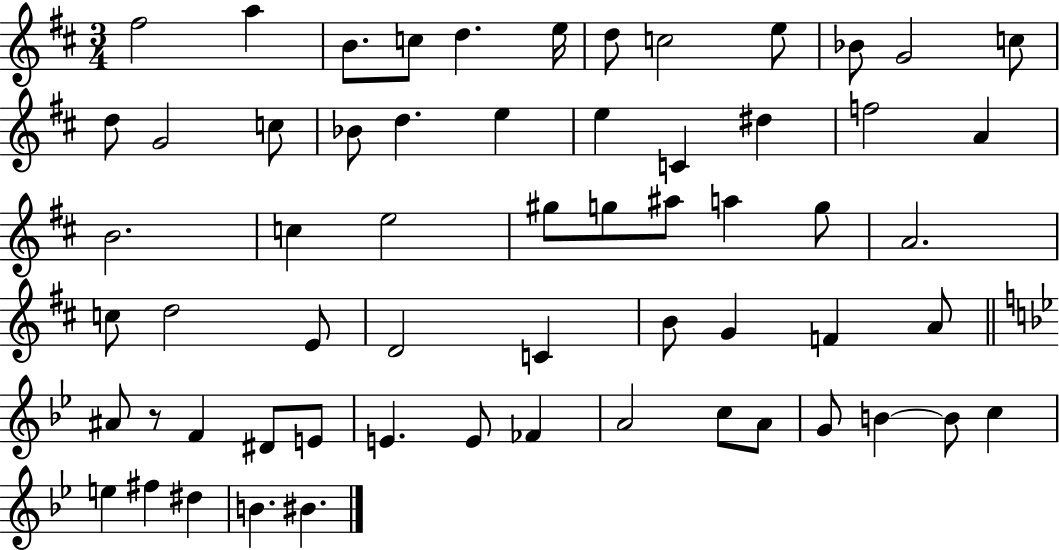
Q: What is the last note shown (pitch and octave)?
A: B#4